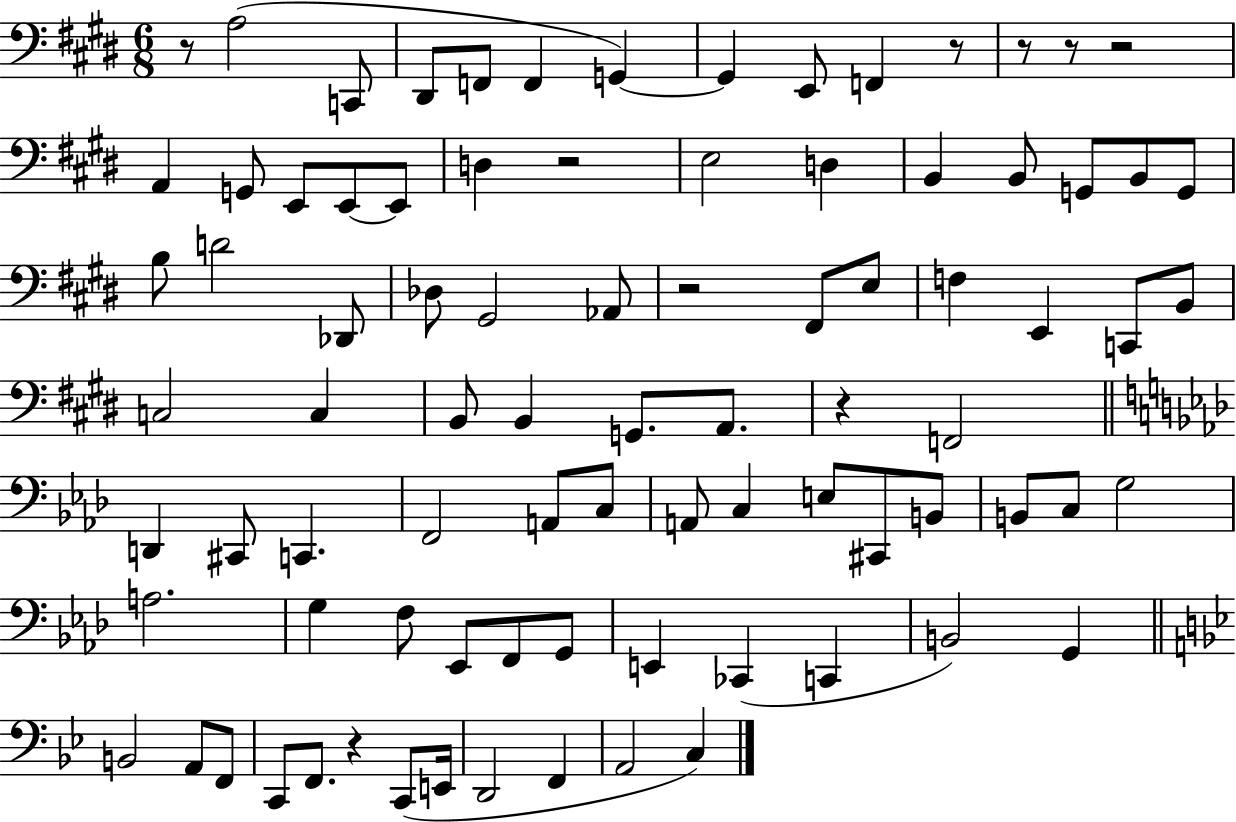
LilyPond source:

{
  \clef bass
  \numericTimeSignature
  \time 6/8
  \key e \major
  r8 a2( c,8 | dis,8 f,8 f,4 g,4~) | g,4 e,8 f,4 r8 | r8 r8 r2 | \break a,4 g,8 e,8 e,8~ e,8 | d4 r2 | e2 d4 | b,4 b,8 g,8 b,8 g,8 | \break b8 d'2 des,8 | des8 gis,2 aes,8 | r2 fis,8 e8 | f4 e,4 c,8 b,8 | \break c2 c4 | b,8 b,4 g,8. a,8. | r4 f,2 | \bar "||" \break \key f \minor d,4 cis,8 c,4. | f,2 a,8 c8 | a,8 c4 e8 cis,8 b,8 | b,8 c8 g2 | \break a2. | g4 f8 ees,8 f,8 g,8 | e,4 ces,4( c,4 | b,2) g,4 | \break \bar "||" \break \key g \minor b,2 a,8 f,8 | c,8 f,8. r4 c,8( e,16 | d,2 f,4 | a,2 c4) | \break \bar "|."
}